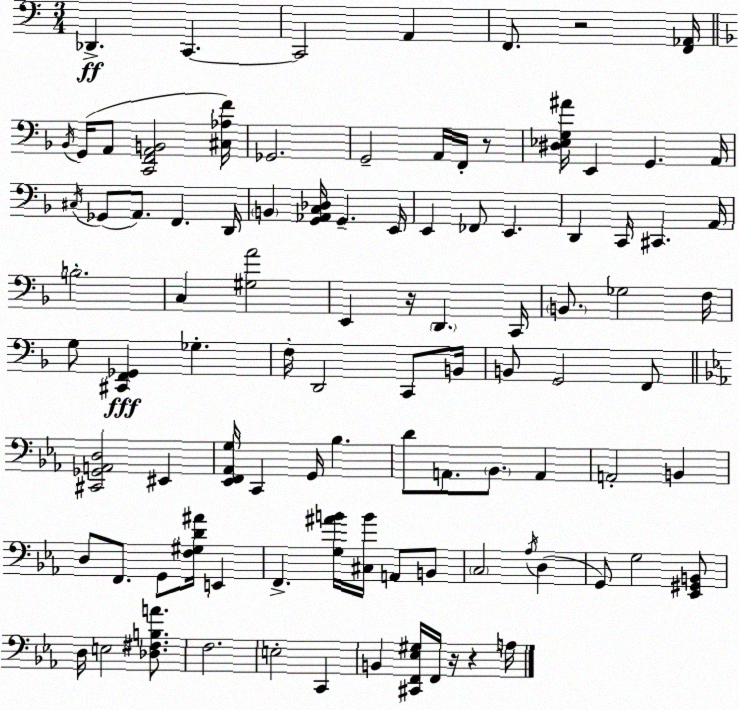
X:1
T:
M:3/4
L:1/8
K:C clef=bass
!ff!!accent!_D,,3 C,,3- | C,,4 A,,2 | F,,3/2 z4 [F,,_A,,]/2 ||
K:Dm clef=bass
{/B,,/2} (G,,/2 A,, [C,,F,,A,,=B,,]4 [^C,_A,F]/2) | _G,,6 | !tenuto!G,,4 A,,/2 .F,,/2 z | [^D,_E,G,^A]/2 =E,,2 G,,3 =A,,/2 |
{/^C,/2} (_G,, A,,3/2) F,,3 D,,/2 | =B,,2 [G,,_A,,C,_D,]/2 !tenuto!G,,3 E,,/2 | E,,2 _F,, E,,3 | D,,2 C,,/2 ^C,,3 A,,/2 |
.=B,6 | C,2 [^G,A]4 | E,,2 z/2 D,,3 C,,/2 | =B,,3/2 _G,4 F,/2 |
G, !fff![^C,,F,,_G,,]2 ._G,3 | .F,/2 D,,4 C,, =B,,/2 | =B,, G,,4 F,, ||
K:Eb clef=bass
[^C,,_G,,=A,,D,]4 ^E,,2 | [E,,F,,A,,G,]/2 C,,2 G,,/2 B,3 | D =A,,3/2 B,,3/2 =A,,2 | .=A,,4 =B,,2 |
D, F,,3/2 G,, [F,^G,D^A]/2 =E,,2 | !accent!F,,3 [G,^A=B]/2 [^C,=B]/2 =A,, =B,, | C,4 {/A,/2} (D,2 | G,,) G,4 [E,,^G,,=B,,] |
D,/2 =E,4 [_D,^F,=B,=A]3/2 | F,6 | .=E,4 C,,2 | =B,,2 [^C,,F,,E,^G,]/2 F,,/2 z/2 z2 =A,/2 |]